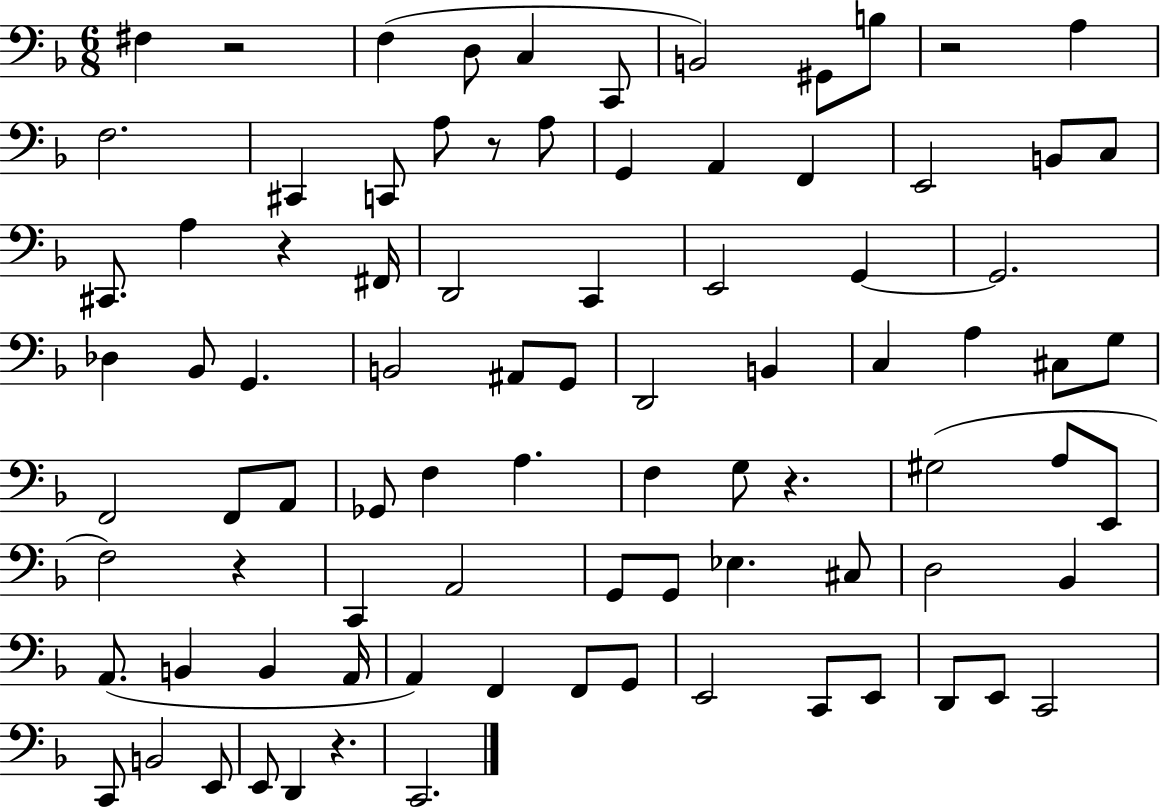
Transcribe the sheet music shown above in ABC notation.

X:1
T:
M:6/8
L:1/8
K:F clef=bass
^F,2 z4 | (F,2 D, C,2 C,, | =B,,4) ^G,, =B, | z4 A,2 |
F,6 | ^C,,2 =C,, A, z A, | G,,2 A,,2 F,,2 | E,,4 =B,, C, |
^C,,3/2 A,2 z2 ^F,,/2 | D,,4 C,,2 | E,,4 G,,2- | G,,6 |
_D,2 B,, G,,3 | =B,,4 ^A,, G,, | D,,4 =B,,2 | C,2 A,2 ^C, G, |
F,,4 F,, A,, | _G,, F,2 A,3 | F,2 G, z3 | (^G,4 A, E,, |
F,4) z2 | C,,2 A,,4 | G,, G,, _E,3 ^C, | D,4 B,,2 |
(A,,3/2 =B,,2 =B,,2 A,,/2 | A,,2) F,,2 F,, G,, | E,,4 C,, E,, | D,, E,, C,,4 |
C,, =B,,4 E,, | E,, D,,2 z3 | C,,6 |]